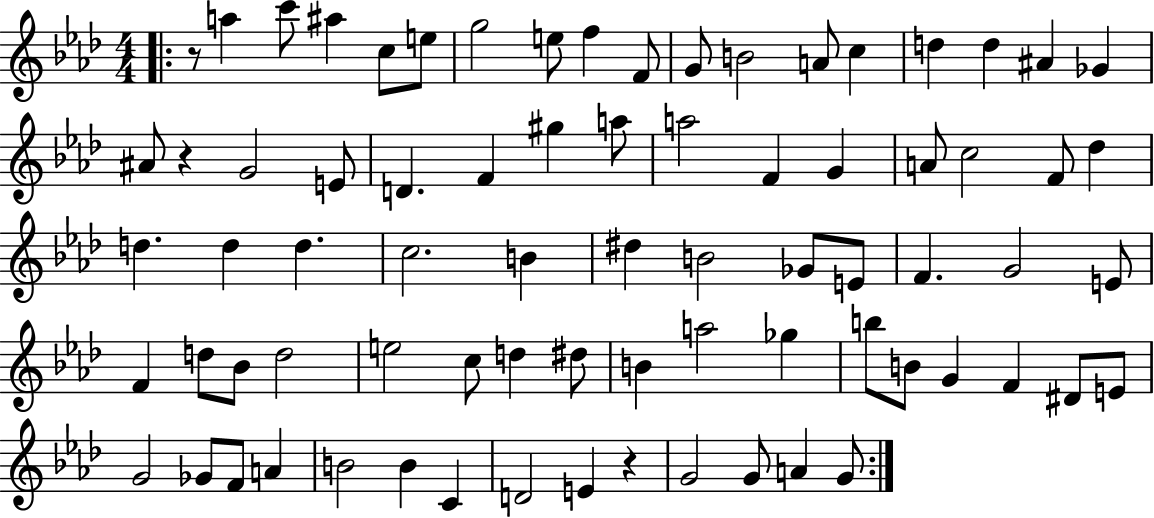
X:1
T:
M:4/4
L:1/8
K:Ab
|: z =a2 c' ^a2 c =e | g4 =e f2 F | G =B4 =A c2 | =d2 =d2 ^A2 _G2 |
^A z2 G4 =E | =D3 F2 ^g2 =a | =a4 F2 G2 | =A c4 F d2 |
=d3 =d2 =d3 | c6 =B2 | ^d2 =B4 _G =E | F3 G4 =E |
F2 =d B =d4 | =e4 c =d2 ^d | =B2 =a4 _g2 | =b =B G2 F2 ^D =E |
G4 _G F =A2 | =B4 =B2 C2 | =D4 =E2 z2 | G4 G =A2 G :|